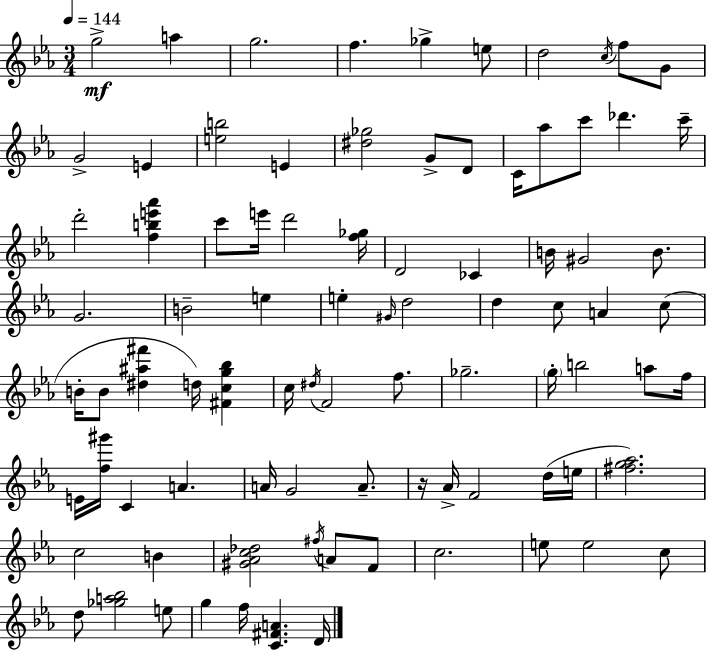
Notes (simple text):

G5/h A5/q G5/h. F5/q. Gb5/q E5/e D5/h {C5/s} F5/e G4/e G4/h E4/q [E5,B5]/h E4/q [D#5,Gb5]/h G4/e D4/e C4/s Ab5/e C6/e Db6/q. C6/s D6/h [F5,B5,E6,Ab6]/q C6/e E6/s D6/h [F5,Gb5]/s D4/h Cb4/q B4/s G#4/h B4/e. G4/h. B4/h E5/q E5/q {G#4/s} D5/h D5/q C5/e A4/q C5/e B4/s B4/e [D#5,A#5,F#6]/q D5/s [F#4,C5,G5,Bb5]/q C5/s {D#5/s} F4/h F5/e. Gb5/h. G5/s B5/h A5/e F5/s E4/s [F5,G#6]/s C4/q A4/q. A4/s G4/h A4/e. R/s Ab4/s F4/h D5/s E5/s [F#5,G5,Ab5]/h. C5/h B4/q [G#4,Ab4,C5,Db5]/h {F#5/s} A4/e F4/e C5/h. E5/e E5/h C5/e D5/e [Gb5,A5,Bb5]/h E5/e G5/q F5/s [C4,F#4,A4]/q. D4/s